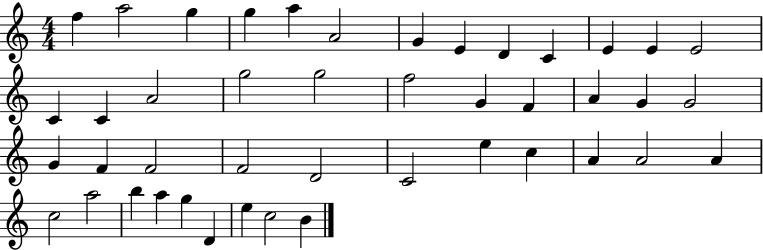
{
  \clef treble
  \numericTimeSignature
  \time 4/4
  \key c \major
  f''4 a''2 g''4 | g''4 a''4 a'2 | g'4 e'4 d'4 c'4 | e'4 e'4 e'2 | \break c'4 c'4 a'2 | g''2 g''2 | f''2 g'4 f'4 | a'4 g'4 g'2 | \break g'4 f'4 f'2 | f'2 d'2 | c'2 e''4 c''4 | a'4 a'2 a'4 | \break c''2 a''2 | b''4 a''4 g''4 d'4 | e''4 c''2 b'4 | \bar "|."
}